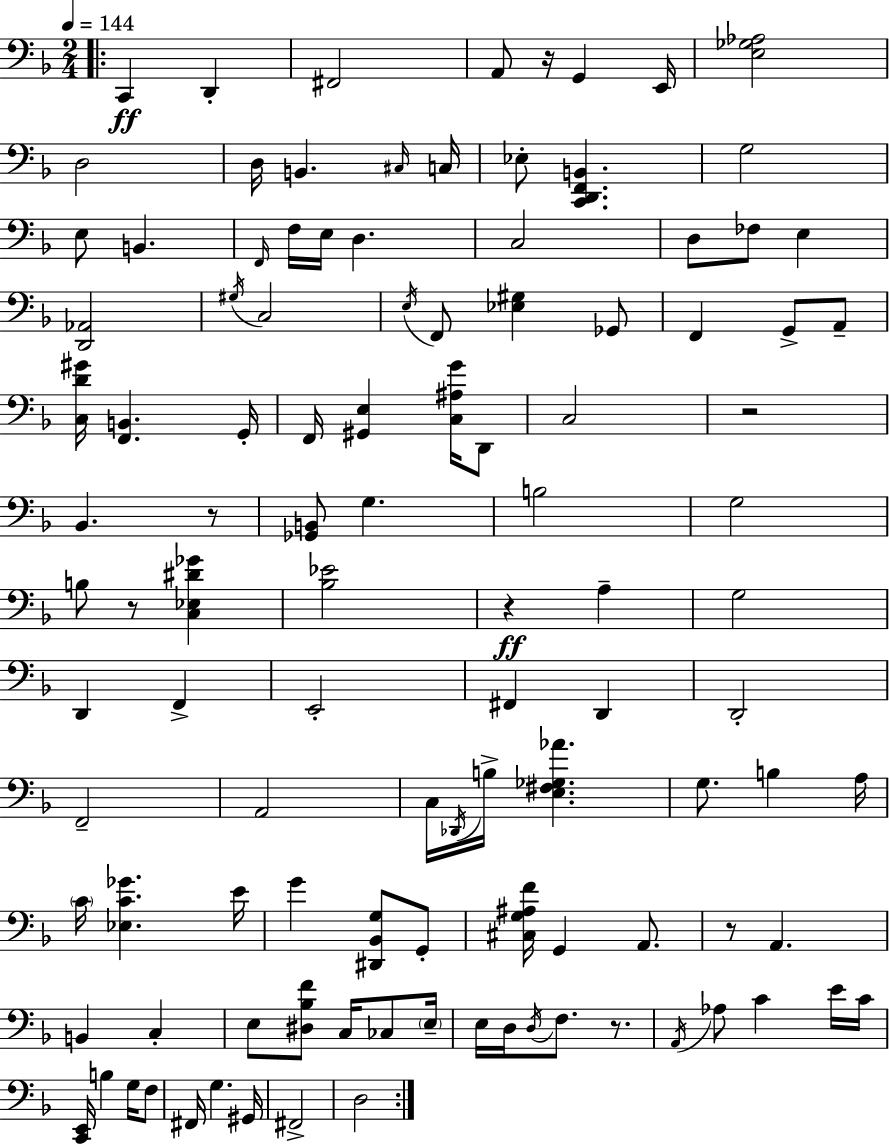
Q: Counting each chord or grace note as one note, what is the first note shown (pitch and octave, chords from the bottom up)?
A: C2